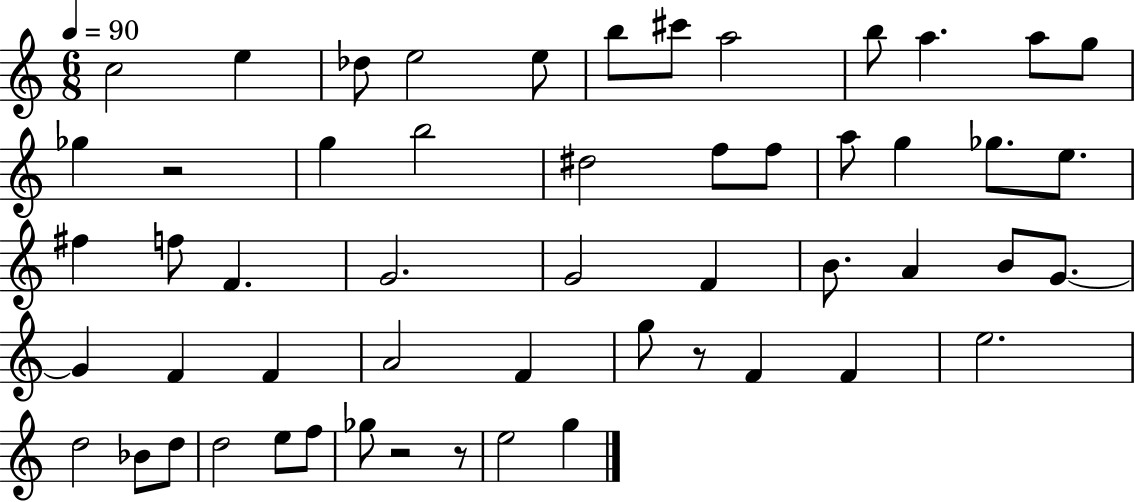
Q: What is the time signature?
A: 6/8